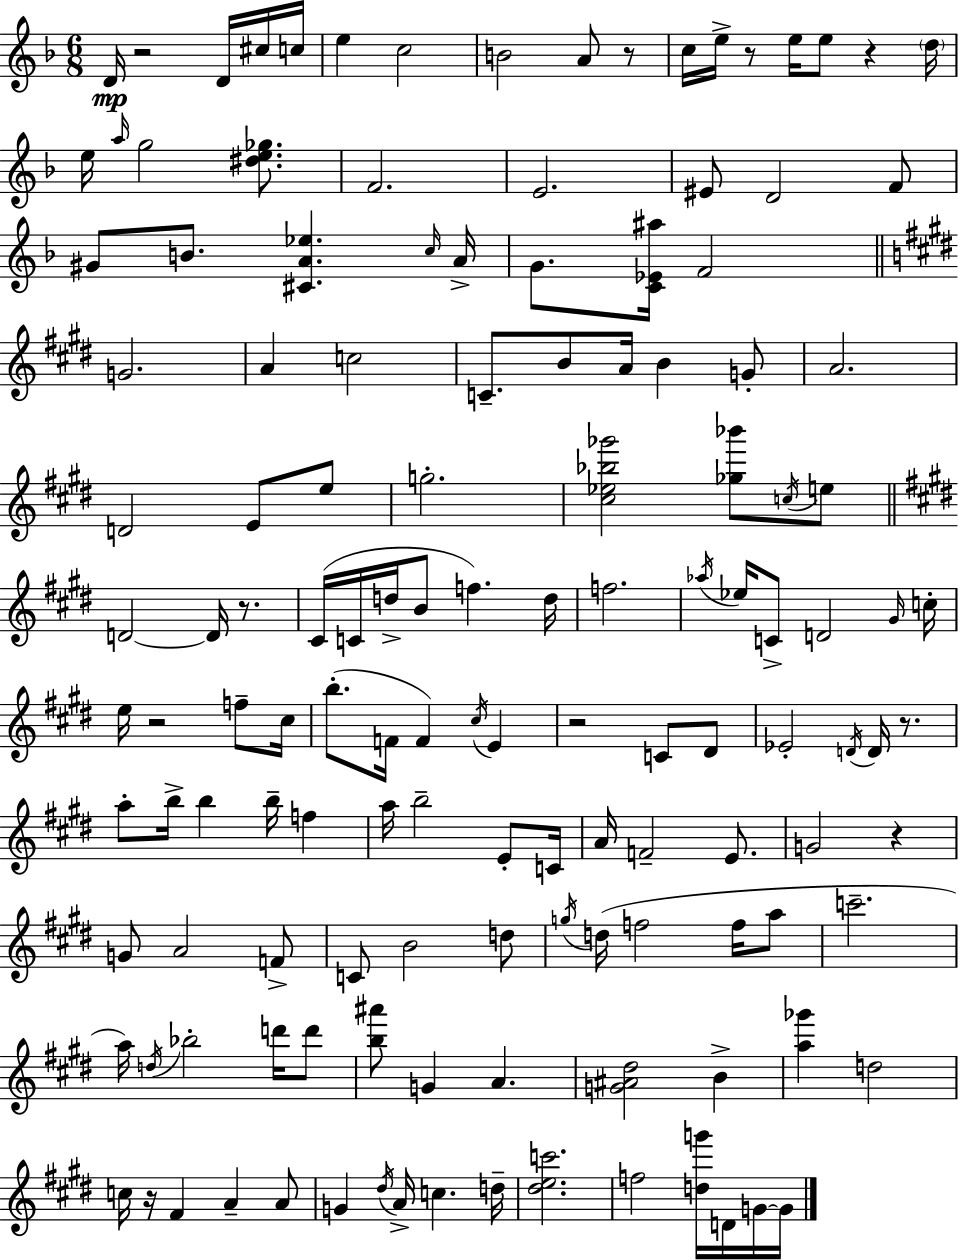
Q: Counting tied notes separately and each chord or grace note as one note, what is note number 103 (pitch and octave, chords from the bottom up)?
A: Bb5